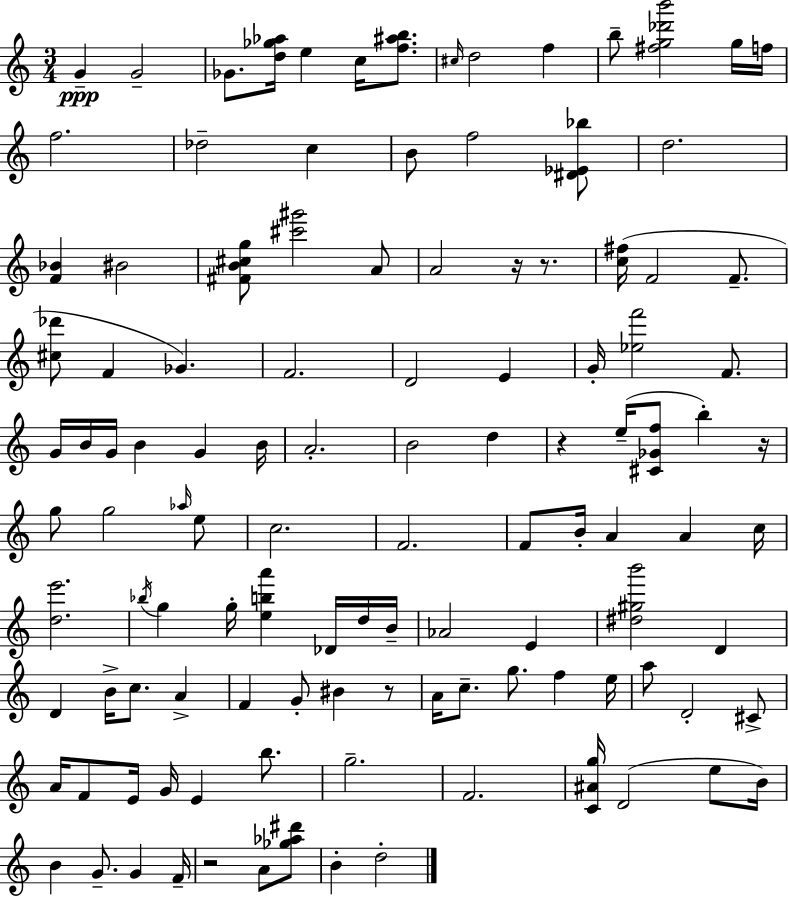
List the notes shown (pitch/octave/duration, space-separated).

G4/q G4/h Gb4/e. [D5,Gb5,Ab5]/s E5/q C5/s [F5,A#5,B5]/e. {C#5/s} D5/h F5/q B5/e [F#5,G5,Db6,B6]/h G5/s F5/s F5/h. Db5/h C5/q B4/e F5/h [D#4,Eb4,Bb5]/e D5/h. [F4,Bb4]/q B#4/h [F#4,B4,C#5,G5]/e [C#6,G#6]/h A4/e A4/h R/s R/e. [C5,F#5]/s F4/h F4/e. [C#5,Db6]/e F4/q Gb4/q. F4/h. D4/h E4/q G4/s [Eb5,F6]/h F4/e. G4/s B4/s G4/s B4/q G4/q B4/s A4/h. B4/h D5/q R/q E5/s [C#4,Gb4,F5]/e B5/q R/s G5/e G5/h {Ab5/s} E5/e C5/h. F4/h. F4/e B4/s A4/q A4/q C5/s [D5,E6]/h. {Bb5/s} G5/q G5/s [E5,B5,A6]/q Db4/s D5/s B4/s Ab4/h E4/q [D#5,G#5,B6]/h D4/q D4/q B4/s C5/e. A4/q F4/q G4/e B#4/q R/e A4/s C5/e. G5/e. F5/q E5/s A5/e D4/h C#4/e A4/s F4/e E4/s G4/s E4/q B5/e. G5/h. F4/h. [C4,A#4,G5]/s D4/h E5/e B4/s B4/q G4/e. G4/q F4/s R/h A4/e [Gb5,Ab5,D#6]/e B4/q D5/h